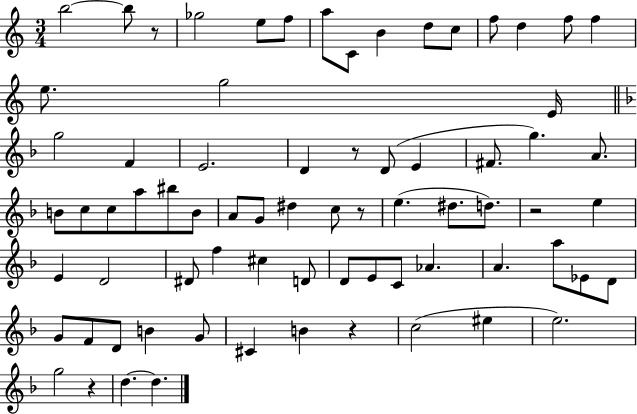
X:1
T:
M:3/4
L:1/8
K:C
b4- b z | _g4 e f | a C B2 d c | f d2 f f2 |
e3/2 g4 E/2 ||
K:F
g4 F2 | E6 | D2 z (D E2 | ^F3/2 g3) A3/2 |
=B c c a ^b =B | A G ^d2 c z | (e3 ^d3/2 =d3/2) | z4 e2 |
E2 D4 | ^D f2 ^c2 =D | D E C _A3 | A3 a _E D |
G F D =B2 G | ^C2 =B2 z2 | (c4 ^e2 | e6) |
g4 z2 | d3- d3 |]